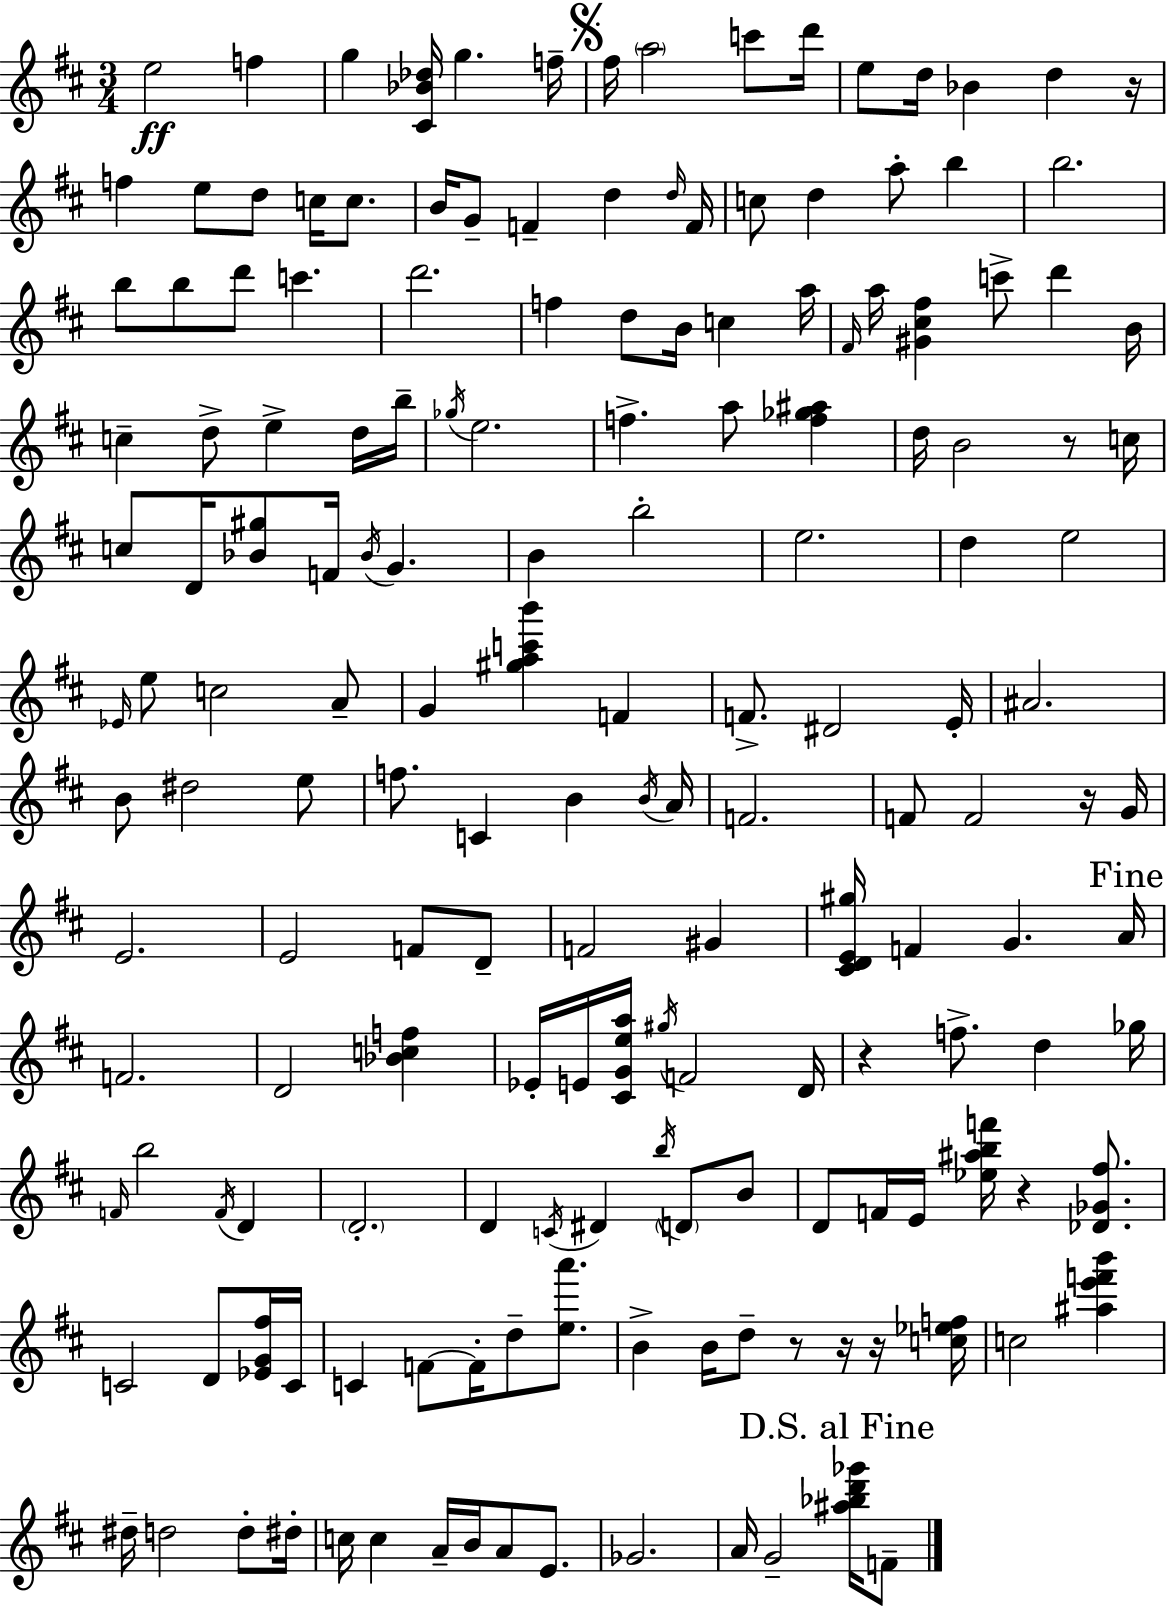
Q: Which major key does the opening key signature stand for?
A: D major